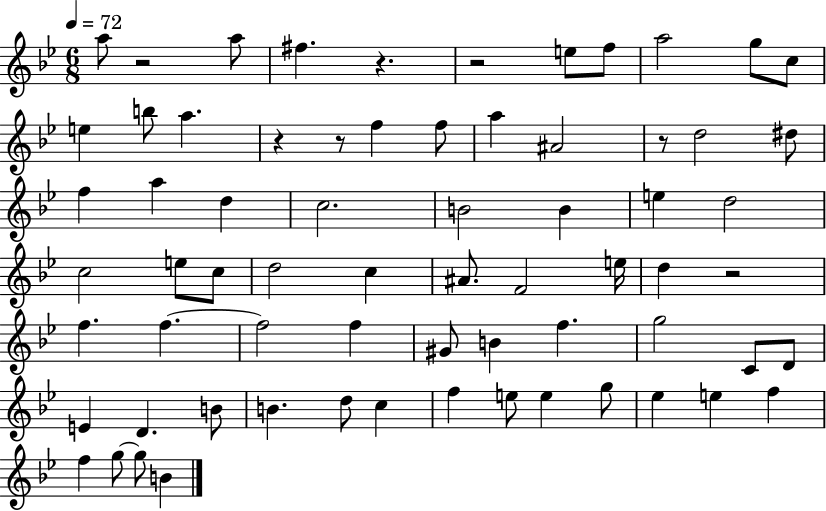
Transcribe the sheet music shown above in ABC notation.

X:1
T:
M:6/8
L:1/8
Q:1/4=72
K:Bb
a z4 a | ^f3 z3 | z4 =e f | a4 g c |
=e2 =b a3 | z2 z f2 f | a2 ^A4 | z d4 ^d |
f2 a2 d2 | c6 | =B4 =B2 | =e2 d4 |
c4 =e c | d4 c2 | ^A3/2 F4 =e/2 | d2 z4 |
f3 f3- | f4 f2 | ^G =B2 f3 | g4 C D |
=E2 D3 =B | =B3 d c2 | f2 =e =e2 g | e2 =e2 f2 |
f2 g- g =B2 |]